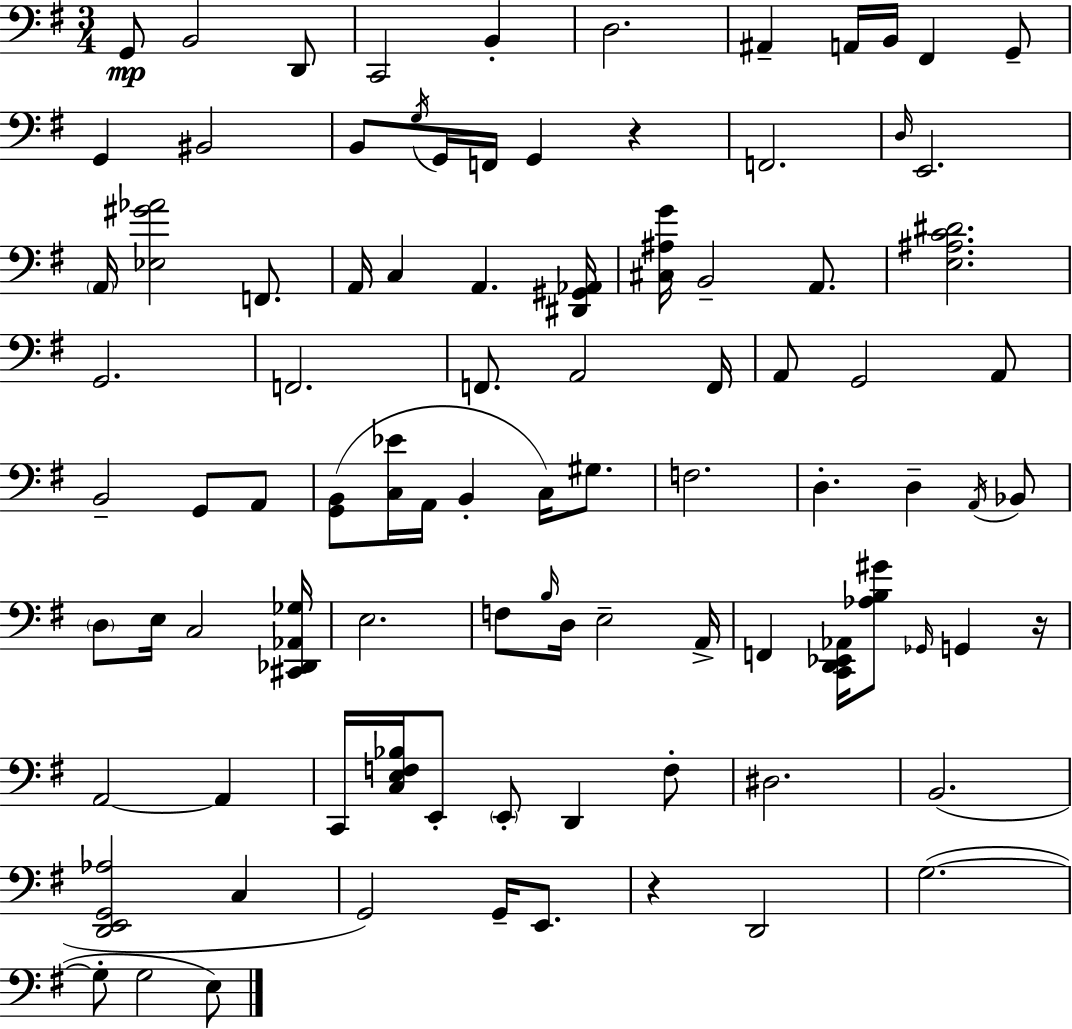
X:1
T:
M:3/4
L:1/8
K:G clef=bass
!mp!G,, B,,4 D,, | C,,4 .B,,2 | D,6 | !tenuto!^A,,2 =A,,/2 B,,/2 F,,2 !tenuto!G,, |
G,,2 ^B,,4 | B,, {/G,/2} G,,/2 =F,,/2 G,,2 z2 | =F,,6 | {D,/2} E,,6 |
A,,/2 [_E,^G_A]4 =F,,3/2 | A,,/2 C,2 A,,3 [^D,,^G,,_A,,]/2 | [^C,^A,G]/2 !tenuto!B,,4 =A,,3/2 | [E,^A,C^D]6 |
G,,6 | =F,,6 | =F,,3/2 A,,4 =F,,/2 | A,, G,,4 A,, |
!tenuto!B,,4 G,, A,, | ([G,,B,,] [C,_E]/2 A,,/2 .B,,2 C,/2) ^G,3/2 | =F,6 | .D,3 !tenuto!D,2 {/A,,/2} _B,, |
D, E,/2 C,4 [^C,,_D,,_A,,_G,]/2 | E,6 | =F, {B,/2} D,/2 !tenuto!E,4 !accent!A,,/2 | =F,,2 [C,,D,,_E,,_A,,]/2 [_A,B,^G] {_G,,/2} =G,,2 z/2 |
A,,4- A,,2 | C,,/2 [C,E,=F,_B,]/2 .E,, .E,, D,,2 .=F, | ^D,6 | (B,,6 |
[D,,E,,G,,_A,]4 C,2 | G,,4) !tenuto!G,,/2 E,,3/2 | z2 D,,4 | (G,6- |
.G, G,4 E,) |]